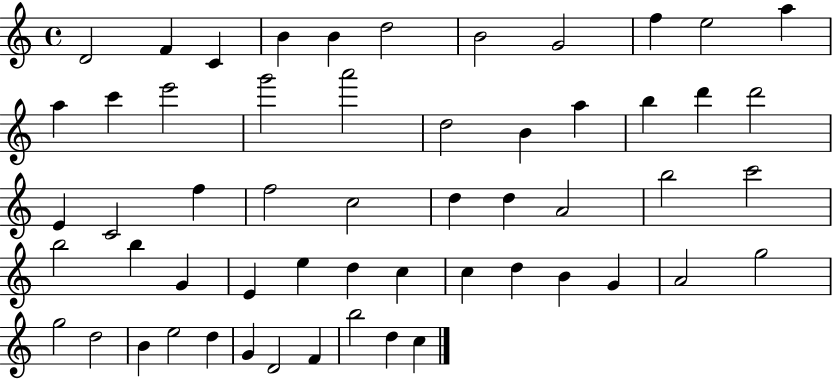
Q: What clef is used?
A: treble